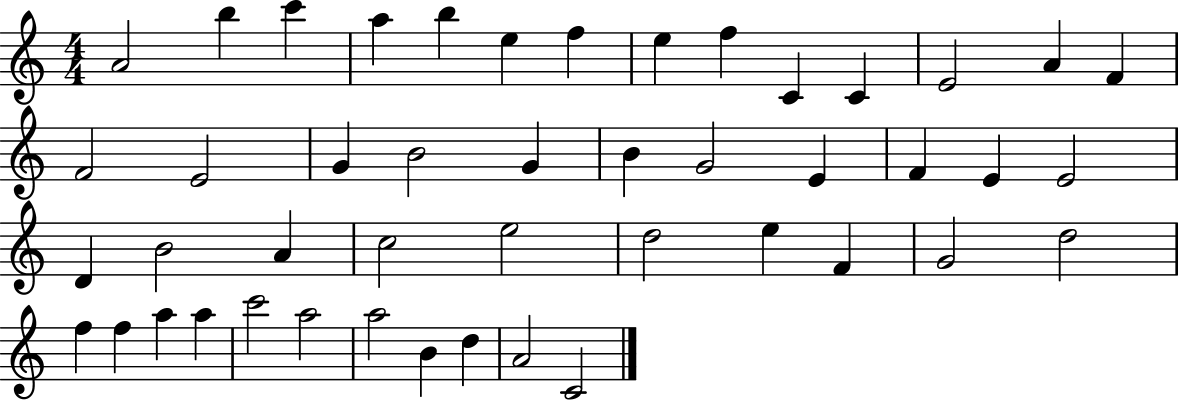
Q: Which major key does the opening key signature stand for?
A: C major